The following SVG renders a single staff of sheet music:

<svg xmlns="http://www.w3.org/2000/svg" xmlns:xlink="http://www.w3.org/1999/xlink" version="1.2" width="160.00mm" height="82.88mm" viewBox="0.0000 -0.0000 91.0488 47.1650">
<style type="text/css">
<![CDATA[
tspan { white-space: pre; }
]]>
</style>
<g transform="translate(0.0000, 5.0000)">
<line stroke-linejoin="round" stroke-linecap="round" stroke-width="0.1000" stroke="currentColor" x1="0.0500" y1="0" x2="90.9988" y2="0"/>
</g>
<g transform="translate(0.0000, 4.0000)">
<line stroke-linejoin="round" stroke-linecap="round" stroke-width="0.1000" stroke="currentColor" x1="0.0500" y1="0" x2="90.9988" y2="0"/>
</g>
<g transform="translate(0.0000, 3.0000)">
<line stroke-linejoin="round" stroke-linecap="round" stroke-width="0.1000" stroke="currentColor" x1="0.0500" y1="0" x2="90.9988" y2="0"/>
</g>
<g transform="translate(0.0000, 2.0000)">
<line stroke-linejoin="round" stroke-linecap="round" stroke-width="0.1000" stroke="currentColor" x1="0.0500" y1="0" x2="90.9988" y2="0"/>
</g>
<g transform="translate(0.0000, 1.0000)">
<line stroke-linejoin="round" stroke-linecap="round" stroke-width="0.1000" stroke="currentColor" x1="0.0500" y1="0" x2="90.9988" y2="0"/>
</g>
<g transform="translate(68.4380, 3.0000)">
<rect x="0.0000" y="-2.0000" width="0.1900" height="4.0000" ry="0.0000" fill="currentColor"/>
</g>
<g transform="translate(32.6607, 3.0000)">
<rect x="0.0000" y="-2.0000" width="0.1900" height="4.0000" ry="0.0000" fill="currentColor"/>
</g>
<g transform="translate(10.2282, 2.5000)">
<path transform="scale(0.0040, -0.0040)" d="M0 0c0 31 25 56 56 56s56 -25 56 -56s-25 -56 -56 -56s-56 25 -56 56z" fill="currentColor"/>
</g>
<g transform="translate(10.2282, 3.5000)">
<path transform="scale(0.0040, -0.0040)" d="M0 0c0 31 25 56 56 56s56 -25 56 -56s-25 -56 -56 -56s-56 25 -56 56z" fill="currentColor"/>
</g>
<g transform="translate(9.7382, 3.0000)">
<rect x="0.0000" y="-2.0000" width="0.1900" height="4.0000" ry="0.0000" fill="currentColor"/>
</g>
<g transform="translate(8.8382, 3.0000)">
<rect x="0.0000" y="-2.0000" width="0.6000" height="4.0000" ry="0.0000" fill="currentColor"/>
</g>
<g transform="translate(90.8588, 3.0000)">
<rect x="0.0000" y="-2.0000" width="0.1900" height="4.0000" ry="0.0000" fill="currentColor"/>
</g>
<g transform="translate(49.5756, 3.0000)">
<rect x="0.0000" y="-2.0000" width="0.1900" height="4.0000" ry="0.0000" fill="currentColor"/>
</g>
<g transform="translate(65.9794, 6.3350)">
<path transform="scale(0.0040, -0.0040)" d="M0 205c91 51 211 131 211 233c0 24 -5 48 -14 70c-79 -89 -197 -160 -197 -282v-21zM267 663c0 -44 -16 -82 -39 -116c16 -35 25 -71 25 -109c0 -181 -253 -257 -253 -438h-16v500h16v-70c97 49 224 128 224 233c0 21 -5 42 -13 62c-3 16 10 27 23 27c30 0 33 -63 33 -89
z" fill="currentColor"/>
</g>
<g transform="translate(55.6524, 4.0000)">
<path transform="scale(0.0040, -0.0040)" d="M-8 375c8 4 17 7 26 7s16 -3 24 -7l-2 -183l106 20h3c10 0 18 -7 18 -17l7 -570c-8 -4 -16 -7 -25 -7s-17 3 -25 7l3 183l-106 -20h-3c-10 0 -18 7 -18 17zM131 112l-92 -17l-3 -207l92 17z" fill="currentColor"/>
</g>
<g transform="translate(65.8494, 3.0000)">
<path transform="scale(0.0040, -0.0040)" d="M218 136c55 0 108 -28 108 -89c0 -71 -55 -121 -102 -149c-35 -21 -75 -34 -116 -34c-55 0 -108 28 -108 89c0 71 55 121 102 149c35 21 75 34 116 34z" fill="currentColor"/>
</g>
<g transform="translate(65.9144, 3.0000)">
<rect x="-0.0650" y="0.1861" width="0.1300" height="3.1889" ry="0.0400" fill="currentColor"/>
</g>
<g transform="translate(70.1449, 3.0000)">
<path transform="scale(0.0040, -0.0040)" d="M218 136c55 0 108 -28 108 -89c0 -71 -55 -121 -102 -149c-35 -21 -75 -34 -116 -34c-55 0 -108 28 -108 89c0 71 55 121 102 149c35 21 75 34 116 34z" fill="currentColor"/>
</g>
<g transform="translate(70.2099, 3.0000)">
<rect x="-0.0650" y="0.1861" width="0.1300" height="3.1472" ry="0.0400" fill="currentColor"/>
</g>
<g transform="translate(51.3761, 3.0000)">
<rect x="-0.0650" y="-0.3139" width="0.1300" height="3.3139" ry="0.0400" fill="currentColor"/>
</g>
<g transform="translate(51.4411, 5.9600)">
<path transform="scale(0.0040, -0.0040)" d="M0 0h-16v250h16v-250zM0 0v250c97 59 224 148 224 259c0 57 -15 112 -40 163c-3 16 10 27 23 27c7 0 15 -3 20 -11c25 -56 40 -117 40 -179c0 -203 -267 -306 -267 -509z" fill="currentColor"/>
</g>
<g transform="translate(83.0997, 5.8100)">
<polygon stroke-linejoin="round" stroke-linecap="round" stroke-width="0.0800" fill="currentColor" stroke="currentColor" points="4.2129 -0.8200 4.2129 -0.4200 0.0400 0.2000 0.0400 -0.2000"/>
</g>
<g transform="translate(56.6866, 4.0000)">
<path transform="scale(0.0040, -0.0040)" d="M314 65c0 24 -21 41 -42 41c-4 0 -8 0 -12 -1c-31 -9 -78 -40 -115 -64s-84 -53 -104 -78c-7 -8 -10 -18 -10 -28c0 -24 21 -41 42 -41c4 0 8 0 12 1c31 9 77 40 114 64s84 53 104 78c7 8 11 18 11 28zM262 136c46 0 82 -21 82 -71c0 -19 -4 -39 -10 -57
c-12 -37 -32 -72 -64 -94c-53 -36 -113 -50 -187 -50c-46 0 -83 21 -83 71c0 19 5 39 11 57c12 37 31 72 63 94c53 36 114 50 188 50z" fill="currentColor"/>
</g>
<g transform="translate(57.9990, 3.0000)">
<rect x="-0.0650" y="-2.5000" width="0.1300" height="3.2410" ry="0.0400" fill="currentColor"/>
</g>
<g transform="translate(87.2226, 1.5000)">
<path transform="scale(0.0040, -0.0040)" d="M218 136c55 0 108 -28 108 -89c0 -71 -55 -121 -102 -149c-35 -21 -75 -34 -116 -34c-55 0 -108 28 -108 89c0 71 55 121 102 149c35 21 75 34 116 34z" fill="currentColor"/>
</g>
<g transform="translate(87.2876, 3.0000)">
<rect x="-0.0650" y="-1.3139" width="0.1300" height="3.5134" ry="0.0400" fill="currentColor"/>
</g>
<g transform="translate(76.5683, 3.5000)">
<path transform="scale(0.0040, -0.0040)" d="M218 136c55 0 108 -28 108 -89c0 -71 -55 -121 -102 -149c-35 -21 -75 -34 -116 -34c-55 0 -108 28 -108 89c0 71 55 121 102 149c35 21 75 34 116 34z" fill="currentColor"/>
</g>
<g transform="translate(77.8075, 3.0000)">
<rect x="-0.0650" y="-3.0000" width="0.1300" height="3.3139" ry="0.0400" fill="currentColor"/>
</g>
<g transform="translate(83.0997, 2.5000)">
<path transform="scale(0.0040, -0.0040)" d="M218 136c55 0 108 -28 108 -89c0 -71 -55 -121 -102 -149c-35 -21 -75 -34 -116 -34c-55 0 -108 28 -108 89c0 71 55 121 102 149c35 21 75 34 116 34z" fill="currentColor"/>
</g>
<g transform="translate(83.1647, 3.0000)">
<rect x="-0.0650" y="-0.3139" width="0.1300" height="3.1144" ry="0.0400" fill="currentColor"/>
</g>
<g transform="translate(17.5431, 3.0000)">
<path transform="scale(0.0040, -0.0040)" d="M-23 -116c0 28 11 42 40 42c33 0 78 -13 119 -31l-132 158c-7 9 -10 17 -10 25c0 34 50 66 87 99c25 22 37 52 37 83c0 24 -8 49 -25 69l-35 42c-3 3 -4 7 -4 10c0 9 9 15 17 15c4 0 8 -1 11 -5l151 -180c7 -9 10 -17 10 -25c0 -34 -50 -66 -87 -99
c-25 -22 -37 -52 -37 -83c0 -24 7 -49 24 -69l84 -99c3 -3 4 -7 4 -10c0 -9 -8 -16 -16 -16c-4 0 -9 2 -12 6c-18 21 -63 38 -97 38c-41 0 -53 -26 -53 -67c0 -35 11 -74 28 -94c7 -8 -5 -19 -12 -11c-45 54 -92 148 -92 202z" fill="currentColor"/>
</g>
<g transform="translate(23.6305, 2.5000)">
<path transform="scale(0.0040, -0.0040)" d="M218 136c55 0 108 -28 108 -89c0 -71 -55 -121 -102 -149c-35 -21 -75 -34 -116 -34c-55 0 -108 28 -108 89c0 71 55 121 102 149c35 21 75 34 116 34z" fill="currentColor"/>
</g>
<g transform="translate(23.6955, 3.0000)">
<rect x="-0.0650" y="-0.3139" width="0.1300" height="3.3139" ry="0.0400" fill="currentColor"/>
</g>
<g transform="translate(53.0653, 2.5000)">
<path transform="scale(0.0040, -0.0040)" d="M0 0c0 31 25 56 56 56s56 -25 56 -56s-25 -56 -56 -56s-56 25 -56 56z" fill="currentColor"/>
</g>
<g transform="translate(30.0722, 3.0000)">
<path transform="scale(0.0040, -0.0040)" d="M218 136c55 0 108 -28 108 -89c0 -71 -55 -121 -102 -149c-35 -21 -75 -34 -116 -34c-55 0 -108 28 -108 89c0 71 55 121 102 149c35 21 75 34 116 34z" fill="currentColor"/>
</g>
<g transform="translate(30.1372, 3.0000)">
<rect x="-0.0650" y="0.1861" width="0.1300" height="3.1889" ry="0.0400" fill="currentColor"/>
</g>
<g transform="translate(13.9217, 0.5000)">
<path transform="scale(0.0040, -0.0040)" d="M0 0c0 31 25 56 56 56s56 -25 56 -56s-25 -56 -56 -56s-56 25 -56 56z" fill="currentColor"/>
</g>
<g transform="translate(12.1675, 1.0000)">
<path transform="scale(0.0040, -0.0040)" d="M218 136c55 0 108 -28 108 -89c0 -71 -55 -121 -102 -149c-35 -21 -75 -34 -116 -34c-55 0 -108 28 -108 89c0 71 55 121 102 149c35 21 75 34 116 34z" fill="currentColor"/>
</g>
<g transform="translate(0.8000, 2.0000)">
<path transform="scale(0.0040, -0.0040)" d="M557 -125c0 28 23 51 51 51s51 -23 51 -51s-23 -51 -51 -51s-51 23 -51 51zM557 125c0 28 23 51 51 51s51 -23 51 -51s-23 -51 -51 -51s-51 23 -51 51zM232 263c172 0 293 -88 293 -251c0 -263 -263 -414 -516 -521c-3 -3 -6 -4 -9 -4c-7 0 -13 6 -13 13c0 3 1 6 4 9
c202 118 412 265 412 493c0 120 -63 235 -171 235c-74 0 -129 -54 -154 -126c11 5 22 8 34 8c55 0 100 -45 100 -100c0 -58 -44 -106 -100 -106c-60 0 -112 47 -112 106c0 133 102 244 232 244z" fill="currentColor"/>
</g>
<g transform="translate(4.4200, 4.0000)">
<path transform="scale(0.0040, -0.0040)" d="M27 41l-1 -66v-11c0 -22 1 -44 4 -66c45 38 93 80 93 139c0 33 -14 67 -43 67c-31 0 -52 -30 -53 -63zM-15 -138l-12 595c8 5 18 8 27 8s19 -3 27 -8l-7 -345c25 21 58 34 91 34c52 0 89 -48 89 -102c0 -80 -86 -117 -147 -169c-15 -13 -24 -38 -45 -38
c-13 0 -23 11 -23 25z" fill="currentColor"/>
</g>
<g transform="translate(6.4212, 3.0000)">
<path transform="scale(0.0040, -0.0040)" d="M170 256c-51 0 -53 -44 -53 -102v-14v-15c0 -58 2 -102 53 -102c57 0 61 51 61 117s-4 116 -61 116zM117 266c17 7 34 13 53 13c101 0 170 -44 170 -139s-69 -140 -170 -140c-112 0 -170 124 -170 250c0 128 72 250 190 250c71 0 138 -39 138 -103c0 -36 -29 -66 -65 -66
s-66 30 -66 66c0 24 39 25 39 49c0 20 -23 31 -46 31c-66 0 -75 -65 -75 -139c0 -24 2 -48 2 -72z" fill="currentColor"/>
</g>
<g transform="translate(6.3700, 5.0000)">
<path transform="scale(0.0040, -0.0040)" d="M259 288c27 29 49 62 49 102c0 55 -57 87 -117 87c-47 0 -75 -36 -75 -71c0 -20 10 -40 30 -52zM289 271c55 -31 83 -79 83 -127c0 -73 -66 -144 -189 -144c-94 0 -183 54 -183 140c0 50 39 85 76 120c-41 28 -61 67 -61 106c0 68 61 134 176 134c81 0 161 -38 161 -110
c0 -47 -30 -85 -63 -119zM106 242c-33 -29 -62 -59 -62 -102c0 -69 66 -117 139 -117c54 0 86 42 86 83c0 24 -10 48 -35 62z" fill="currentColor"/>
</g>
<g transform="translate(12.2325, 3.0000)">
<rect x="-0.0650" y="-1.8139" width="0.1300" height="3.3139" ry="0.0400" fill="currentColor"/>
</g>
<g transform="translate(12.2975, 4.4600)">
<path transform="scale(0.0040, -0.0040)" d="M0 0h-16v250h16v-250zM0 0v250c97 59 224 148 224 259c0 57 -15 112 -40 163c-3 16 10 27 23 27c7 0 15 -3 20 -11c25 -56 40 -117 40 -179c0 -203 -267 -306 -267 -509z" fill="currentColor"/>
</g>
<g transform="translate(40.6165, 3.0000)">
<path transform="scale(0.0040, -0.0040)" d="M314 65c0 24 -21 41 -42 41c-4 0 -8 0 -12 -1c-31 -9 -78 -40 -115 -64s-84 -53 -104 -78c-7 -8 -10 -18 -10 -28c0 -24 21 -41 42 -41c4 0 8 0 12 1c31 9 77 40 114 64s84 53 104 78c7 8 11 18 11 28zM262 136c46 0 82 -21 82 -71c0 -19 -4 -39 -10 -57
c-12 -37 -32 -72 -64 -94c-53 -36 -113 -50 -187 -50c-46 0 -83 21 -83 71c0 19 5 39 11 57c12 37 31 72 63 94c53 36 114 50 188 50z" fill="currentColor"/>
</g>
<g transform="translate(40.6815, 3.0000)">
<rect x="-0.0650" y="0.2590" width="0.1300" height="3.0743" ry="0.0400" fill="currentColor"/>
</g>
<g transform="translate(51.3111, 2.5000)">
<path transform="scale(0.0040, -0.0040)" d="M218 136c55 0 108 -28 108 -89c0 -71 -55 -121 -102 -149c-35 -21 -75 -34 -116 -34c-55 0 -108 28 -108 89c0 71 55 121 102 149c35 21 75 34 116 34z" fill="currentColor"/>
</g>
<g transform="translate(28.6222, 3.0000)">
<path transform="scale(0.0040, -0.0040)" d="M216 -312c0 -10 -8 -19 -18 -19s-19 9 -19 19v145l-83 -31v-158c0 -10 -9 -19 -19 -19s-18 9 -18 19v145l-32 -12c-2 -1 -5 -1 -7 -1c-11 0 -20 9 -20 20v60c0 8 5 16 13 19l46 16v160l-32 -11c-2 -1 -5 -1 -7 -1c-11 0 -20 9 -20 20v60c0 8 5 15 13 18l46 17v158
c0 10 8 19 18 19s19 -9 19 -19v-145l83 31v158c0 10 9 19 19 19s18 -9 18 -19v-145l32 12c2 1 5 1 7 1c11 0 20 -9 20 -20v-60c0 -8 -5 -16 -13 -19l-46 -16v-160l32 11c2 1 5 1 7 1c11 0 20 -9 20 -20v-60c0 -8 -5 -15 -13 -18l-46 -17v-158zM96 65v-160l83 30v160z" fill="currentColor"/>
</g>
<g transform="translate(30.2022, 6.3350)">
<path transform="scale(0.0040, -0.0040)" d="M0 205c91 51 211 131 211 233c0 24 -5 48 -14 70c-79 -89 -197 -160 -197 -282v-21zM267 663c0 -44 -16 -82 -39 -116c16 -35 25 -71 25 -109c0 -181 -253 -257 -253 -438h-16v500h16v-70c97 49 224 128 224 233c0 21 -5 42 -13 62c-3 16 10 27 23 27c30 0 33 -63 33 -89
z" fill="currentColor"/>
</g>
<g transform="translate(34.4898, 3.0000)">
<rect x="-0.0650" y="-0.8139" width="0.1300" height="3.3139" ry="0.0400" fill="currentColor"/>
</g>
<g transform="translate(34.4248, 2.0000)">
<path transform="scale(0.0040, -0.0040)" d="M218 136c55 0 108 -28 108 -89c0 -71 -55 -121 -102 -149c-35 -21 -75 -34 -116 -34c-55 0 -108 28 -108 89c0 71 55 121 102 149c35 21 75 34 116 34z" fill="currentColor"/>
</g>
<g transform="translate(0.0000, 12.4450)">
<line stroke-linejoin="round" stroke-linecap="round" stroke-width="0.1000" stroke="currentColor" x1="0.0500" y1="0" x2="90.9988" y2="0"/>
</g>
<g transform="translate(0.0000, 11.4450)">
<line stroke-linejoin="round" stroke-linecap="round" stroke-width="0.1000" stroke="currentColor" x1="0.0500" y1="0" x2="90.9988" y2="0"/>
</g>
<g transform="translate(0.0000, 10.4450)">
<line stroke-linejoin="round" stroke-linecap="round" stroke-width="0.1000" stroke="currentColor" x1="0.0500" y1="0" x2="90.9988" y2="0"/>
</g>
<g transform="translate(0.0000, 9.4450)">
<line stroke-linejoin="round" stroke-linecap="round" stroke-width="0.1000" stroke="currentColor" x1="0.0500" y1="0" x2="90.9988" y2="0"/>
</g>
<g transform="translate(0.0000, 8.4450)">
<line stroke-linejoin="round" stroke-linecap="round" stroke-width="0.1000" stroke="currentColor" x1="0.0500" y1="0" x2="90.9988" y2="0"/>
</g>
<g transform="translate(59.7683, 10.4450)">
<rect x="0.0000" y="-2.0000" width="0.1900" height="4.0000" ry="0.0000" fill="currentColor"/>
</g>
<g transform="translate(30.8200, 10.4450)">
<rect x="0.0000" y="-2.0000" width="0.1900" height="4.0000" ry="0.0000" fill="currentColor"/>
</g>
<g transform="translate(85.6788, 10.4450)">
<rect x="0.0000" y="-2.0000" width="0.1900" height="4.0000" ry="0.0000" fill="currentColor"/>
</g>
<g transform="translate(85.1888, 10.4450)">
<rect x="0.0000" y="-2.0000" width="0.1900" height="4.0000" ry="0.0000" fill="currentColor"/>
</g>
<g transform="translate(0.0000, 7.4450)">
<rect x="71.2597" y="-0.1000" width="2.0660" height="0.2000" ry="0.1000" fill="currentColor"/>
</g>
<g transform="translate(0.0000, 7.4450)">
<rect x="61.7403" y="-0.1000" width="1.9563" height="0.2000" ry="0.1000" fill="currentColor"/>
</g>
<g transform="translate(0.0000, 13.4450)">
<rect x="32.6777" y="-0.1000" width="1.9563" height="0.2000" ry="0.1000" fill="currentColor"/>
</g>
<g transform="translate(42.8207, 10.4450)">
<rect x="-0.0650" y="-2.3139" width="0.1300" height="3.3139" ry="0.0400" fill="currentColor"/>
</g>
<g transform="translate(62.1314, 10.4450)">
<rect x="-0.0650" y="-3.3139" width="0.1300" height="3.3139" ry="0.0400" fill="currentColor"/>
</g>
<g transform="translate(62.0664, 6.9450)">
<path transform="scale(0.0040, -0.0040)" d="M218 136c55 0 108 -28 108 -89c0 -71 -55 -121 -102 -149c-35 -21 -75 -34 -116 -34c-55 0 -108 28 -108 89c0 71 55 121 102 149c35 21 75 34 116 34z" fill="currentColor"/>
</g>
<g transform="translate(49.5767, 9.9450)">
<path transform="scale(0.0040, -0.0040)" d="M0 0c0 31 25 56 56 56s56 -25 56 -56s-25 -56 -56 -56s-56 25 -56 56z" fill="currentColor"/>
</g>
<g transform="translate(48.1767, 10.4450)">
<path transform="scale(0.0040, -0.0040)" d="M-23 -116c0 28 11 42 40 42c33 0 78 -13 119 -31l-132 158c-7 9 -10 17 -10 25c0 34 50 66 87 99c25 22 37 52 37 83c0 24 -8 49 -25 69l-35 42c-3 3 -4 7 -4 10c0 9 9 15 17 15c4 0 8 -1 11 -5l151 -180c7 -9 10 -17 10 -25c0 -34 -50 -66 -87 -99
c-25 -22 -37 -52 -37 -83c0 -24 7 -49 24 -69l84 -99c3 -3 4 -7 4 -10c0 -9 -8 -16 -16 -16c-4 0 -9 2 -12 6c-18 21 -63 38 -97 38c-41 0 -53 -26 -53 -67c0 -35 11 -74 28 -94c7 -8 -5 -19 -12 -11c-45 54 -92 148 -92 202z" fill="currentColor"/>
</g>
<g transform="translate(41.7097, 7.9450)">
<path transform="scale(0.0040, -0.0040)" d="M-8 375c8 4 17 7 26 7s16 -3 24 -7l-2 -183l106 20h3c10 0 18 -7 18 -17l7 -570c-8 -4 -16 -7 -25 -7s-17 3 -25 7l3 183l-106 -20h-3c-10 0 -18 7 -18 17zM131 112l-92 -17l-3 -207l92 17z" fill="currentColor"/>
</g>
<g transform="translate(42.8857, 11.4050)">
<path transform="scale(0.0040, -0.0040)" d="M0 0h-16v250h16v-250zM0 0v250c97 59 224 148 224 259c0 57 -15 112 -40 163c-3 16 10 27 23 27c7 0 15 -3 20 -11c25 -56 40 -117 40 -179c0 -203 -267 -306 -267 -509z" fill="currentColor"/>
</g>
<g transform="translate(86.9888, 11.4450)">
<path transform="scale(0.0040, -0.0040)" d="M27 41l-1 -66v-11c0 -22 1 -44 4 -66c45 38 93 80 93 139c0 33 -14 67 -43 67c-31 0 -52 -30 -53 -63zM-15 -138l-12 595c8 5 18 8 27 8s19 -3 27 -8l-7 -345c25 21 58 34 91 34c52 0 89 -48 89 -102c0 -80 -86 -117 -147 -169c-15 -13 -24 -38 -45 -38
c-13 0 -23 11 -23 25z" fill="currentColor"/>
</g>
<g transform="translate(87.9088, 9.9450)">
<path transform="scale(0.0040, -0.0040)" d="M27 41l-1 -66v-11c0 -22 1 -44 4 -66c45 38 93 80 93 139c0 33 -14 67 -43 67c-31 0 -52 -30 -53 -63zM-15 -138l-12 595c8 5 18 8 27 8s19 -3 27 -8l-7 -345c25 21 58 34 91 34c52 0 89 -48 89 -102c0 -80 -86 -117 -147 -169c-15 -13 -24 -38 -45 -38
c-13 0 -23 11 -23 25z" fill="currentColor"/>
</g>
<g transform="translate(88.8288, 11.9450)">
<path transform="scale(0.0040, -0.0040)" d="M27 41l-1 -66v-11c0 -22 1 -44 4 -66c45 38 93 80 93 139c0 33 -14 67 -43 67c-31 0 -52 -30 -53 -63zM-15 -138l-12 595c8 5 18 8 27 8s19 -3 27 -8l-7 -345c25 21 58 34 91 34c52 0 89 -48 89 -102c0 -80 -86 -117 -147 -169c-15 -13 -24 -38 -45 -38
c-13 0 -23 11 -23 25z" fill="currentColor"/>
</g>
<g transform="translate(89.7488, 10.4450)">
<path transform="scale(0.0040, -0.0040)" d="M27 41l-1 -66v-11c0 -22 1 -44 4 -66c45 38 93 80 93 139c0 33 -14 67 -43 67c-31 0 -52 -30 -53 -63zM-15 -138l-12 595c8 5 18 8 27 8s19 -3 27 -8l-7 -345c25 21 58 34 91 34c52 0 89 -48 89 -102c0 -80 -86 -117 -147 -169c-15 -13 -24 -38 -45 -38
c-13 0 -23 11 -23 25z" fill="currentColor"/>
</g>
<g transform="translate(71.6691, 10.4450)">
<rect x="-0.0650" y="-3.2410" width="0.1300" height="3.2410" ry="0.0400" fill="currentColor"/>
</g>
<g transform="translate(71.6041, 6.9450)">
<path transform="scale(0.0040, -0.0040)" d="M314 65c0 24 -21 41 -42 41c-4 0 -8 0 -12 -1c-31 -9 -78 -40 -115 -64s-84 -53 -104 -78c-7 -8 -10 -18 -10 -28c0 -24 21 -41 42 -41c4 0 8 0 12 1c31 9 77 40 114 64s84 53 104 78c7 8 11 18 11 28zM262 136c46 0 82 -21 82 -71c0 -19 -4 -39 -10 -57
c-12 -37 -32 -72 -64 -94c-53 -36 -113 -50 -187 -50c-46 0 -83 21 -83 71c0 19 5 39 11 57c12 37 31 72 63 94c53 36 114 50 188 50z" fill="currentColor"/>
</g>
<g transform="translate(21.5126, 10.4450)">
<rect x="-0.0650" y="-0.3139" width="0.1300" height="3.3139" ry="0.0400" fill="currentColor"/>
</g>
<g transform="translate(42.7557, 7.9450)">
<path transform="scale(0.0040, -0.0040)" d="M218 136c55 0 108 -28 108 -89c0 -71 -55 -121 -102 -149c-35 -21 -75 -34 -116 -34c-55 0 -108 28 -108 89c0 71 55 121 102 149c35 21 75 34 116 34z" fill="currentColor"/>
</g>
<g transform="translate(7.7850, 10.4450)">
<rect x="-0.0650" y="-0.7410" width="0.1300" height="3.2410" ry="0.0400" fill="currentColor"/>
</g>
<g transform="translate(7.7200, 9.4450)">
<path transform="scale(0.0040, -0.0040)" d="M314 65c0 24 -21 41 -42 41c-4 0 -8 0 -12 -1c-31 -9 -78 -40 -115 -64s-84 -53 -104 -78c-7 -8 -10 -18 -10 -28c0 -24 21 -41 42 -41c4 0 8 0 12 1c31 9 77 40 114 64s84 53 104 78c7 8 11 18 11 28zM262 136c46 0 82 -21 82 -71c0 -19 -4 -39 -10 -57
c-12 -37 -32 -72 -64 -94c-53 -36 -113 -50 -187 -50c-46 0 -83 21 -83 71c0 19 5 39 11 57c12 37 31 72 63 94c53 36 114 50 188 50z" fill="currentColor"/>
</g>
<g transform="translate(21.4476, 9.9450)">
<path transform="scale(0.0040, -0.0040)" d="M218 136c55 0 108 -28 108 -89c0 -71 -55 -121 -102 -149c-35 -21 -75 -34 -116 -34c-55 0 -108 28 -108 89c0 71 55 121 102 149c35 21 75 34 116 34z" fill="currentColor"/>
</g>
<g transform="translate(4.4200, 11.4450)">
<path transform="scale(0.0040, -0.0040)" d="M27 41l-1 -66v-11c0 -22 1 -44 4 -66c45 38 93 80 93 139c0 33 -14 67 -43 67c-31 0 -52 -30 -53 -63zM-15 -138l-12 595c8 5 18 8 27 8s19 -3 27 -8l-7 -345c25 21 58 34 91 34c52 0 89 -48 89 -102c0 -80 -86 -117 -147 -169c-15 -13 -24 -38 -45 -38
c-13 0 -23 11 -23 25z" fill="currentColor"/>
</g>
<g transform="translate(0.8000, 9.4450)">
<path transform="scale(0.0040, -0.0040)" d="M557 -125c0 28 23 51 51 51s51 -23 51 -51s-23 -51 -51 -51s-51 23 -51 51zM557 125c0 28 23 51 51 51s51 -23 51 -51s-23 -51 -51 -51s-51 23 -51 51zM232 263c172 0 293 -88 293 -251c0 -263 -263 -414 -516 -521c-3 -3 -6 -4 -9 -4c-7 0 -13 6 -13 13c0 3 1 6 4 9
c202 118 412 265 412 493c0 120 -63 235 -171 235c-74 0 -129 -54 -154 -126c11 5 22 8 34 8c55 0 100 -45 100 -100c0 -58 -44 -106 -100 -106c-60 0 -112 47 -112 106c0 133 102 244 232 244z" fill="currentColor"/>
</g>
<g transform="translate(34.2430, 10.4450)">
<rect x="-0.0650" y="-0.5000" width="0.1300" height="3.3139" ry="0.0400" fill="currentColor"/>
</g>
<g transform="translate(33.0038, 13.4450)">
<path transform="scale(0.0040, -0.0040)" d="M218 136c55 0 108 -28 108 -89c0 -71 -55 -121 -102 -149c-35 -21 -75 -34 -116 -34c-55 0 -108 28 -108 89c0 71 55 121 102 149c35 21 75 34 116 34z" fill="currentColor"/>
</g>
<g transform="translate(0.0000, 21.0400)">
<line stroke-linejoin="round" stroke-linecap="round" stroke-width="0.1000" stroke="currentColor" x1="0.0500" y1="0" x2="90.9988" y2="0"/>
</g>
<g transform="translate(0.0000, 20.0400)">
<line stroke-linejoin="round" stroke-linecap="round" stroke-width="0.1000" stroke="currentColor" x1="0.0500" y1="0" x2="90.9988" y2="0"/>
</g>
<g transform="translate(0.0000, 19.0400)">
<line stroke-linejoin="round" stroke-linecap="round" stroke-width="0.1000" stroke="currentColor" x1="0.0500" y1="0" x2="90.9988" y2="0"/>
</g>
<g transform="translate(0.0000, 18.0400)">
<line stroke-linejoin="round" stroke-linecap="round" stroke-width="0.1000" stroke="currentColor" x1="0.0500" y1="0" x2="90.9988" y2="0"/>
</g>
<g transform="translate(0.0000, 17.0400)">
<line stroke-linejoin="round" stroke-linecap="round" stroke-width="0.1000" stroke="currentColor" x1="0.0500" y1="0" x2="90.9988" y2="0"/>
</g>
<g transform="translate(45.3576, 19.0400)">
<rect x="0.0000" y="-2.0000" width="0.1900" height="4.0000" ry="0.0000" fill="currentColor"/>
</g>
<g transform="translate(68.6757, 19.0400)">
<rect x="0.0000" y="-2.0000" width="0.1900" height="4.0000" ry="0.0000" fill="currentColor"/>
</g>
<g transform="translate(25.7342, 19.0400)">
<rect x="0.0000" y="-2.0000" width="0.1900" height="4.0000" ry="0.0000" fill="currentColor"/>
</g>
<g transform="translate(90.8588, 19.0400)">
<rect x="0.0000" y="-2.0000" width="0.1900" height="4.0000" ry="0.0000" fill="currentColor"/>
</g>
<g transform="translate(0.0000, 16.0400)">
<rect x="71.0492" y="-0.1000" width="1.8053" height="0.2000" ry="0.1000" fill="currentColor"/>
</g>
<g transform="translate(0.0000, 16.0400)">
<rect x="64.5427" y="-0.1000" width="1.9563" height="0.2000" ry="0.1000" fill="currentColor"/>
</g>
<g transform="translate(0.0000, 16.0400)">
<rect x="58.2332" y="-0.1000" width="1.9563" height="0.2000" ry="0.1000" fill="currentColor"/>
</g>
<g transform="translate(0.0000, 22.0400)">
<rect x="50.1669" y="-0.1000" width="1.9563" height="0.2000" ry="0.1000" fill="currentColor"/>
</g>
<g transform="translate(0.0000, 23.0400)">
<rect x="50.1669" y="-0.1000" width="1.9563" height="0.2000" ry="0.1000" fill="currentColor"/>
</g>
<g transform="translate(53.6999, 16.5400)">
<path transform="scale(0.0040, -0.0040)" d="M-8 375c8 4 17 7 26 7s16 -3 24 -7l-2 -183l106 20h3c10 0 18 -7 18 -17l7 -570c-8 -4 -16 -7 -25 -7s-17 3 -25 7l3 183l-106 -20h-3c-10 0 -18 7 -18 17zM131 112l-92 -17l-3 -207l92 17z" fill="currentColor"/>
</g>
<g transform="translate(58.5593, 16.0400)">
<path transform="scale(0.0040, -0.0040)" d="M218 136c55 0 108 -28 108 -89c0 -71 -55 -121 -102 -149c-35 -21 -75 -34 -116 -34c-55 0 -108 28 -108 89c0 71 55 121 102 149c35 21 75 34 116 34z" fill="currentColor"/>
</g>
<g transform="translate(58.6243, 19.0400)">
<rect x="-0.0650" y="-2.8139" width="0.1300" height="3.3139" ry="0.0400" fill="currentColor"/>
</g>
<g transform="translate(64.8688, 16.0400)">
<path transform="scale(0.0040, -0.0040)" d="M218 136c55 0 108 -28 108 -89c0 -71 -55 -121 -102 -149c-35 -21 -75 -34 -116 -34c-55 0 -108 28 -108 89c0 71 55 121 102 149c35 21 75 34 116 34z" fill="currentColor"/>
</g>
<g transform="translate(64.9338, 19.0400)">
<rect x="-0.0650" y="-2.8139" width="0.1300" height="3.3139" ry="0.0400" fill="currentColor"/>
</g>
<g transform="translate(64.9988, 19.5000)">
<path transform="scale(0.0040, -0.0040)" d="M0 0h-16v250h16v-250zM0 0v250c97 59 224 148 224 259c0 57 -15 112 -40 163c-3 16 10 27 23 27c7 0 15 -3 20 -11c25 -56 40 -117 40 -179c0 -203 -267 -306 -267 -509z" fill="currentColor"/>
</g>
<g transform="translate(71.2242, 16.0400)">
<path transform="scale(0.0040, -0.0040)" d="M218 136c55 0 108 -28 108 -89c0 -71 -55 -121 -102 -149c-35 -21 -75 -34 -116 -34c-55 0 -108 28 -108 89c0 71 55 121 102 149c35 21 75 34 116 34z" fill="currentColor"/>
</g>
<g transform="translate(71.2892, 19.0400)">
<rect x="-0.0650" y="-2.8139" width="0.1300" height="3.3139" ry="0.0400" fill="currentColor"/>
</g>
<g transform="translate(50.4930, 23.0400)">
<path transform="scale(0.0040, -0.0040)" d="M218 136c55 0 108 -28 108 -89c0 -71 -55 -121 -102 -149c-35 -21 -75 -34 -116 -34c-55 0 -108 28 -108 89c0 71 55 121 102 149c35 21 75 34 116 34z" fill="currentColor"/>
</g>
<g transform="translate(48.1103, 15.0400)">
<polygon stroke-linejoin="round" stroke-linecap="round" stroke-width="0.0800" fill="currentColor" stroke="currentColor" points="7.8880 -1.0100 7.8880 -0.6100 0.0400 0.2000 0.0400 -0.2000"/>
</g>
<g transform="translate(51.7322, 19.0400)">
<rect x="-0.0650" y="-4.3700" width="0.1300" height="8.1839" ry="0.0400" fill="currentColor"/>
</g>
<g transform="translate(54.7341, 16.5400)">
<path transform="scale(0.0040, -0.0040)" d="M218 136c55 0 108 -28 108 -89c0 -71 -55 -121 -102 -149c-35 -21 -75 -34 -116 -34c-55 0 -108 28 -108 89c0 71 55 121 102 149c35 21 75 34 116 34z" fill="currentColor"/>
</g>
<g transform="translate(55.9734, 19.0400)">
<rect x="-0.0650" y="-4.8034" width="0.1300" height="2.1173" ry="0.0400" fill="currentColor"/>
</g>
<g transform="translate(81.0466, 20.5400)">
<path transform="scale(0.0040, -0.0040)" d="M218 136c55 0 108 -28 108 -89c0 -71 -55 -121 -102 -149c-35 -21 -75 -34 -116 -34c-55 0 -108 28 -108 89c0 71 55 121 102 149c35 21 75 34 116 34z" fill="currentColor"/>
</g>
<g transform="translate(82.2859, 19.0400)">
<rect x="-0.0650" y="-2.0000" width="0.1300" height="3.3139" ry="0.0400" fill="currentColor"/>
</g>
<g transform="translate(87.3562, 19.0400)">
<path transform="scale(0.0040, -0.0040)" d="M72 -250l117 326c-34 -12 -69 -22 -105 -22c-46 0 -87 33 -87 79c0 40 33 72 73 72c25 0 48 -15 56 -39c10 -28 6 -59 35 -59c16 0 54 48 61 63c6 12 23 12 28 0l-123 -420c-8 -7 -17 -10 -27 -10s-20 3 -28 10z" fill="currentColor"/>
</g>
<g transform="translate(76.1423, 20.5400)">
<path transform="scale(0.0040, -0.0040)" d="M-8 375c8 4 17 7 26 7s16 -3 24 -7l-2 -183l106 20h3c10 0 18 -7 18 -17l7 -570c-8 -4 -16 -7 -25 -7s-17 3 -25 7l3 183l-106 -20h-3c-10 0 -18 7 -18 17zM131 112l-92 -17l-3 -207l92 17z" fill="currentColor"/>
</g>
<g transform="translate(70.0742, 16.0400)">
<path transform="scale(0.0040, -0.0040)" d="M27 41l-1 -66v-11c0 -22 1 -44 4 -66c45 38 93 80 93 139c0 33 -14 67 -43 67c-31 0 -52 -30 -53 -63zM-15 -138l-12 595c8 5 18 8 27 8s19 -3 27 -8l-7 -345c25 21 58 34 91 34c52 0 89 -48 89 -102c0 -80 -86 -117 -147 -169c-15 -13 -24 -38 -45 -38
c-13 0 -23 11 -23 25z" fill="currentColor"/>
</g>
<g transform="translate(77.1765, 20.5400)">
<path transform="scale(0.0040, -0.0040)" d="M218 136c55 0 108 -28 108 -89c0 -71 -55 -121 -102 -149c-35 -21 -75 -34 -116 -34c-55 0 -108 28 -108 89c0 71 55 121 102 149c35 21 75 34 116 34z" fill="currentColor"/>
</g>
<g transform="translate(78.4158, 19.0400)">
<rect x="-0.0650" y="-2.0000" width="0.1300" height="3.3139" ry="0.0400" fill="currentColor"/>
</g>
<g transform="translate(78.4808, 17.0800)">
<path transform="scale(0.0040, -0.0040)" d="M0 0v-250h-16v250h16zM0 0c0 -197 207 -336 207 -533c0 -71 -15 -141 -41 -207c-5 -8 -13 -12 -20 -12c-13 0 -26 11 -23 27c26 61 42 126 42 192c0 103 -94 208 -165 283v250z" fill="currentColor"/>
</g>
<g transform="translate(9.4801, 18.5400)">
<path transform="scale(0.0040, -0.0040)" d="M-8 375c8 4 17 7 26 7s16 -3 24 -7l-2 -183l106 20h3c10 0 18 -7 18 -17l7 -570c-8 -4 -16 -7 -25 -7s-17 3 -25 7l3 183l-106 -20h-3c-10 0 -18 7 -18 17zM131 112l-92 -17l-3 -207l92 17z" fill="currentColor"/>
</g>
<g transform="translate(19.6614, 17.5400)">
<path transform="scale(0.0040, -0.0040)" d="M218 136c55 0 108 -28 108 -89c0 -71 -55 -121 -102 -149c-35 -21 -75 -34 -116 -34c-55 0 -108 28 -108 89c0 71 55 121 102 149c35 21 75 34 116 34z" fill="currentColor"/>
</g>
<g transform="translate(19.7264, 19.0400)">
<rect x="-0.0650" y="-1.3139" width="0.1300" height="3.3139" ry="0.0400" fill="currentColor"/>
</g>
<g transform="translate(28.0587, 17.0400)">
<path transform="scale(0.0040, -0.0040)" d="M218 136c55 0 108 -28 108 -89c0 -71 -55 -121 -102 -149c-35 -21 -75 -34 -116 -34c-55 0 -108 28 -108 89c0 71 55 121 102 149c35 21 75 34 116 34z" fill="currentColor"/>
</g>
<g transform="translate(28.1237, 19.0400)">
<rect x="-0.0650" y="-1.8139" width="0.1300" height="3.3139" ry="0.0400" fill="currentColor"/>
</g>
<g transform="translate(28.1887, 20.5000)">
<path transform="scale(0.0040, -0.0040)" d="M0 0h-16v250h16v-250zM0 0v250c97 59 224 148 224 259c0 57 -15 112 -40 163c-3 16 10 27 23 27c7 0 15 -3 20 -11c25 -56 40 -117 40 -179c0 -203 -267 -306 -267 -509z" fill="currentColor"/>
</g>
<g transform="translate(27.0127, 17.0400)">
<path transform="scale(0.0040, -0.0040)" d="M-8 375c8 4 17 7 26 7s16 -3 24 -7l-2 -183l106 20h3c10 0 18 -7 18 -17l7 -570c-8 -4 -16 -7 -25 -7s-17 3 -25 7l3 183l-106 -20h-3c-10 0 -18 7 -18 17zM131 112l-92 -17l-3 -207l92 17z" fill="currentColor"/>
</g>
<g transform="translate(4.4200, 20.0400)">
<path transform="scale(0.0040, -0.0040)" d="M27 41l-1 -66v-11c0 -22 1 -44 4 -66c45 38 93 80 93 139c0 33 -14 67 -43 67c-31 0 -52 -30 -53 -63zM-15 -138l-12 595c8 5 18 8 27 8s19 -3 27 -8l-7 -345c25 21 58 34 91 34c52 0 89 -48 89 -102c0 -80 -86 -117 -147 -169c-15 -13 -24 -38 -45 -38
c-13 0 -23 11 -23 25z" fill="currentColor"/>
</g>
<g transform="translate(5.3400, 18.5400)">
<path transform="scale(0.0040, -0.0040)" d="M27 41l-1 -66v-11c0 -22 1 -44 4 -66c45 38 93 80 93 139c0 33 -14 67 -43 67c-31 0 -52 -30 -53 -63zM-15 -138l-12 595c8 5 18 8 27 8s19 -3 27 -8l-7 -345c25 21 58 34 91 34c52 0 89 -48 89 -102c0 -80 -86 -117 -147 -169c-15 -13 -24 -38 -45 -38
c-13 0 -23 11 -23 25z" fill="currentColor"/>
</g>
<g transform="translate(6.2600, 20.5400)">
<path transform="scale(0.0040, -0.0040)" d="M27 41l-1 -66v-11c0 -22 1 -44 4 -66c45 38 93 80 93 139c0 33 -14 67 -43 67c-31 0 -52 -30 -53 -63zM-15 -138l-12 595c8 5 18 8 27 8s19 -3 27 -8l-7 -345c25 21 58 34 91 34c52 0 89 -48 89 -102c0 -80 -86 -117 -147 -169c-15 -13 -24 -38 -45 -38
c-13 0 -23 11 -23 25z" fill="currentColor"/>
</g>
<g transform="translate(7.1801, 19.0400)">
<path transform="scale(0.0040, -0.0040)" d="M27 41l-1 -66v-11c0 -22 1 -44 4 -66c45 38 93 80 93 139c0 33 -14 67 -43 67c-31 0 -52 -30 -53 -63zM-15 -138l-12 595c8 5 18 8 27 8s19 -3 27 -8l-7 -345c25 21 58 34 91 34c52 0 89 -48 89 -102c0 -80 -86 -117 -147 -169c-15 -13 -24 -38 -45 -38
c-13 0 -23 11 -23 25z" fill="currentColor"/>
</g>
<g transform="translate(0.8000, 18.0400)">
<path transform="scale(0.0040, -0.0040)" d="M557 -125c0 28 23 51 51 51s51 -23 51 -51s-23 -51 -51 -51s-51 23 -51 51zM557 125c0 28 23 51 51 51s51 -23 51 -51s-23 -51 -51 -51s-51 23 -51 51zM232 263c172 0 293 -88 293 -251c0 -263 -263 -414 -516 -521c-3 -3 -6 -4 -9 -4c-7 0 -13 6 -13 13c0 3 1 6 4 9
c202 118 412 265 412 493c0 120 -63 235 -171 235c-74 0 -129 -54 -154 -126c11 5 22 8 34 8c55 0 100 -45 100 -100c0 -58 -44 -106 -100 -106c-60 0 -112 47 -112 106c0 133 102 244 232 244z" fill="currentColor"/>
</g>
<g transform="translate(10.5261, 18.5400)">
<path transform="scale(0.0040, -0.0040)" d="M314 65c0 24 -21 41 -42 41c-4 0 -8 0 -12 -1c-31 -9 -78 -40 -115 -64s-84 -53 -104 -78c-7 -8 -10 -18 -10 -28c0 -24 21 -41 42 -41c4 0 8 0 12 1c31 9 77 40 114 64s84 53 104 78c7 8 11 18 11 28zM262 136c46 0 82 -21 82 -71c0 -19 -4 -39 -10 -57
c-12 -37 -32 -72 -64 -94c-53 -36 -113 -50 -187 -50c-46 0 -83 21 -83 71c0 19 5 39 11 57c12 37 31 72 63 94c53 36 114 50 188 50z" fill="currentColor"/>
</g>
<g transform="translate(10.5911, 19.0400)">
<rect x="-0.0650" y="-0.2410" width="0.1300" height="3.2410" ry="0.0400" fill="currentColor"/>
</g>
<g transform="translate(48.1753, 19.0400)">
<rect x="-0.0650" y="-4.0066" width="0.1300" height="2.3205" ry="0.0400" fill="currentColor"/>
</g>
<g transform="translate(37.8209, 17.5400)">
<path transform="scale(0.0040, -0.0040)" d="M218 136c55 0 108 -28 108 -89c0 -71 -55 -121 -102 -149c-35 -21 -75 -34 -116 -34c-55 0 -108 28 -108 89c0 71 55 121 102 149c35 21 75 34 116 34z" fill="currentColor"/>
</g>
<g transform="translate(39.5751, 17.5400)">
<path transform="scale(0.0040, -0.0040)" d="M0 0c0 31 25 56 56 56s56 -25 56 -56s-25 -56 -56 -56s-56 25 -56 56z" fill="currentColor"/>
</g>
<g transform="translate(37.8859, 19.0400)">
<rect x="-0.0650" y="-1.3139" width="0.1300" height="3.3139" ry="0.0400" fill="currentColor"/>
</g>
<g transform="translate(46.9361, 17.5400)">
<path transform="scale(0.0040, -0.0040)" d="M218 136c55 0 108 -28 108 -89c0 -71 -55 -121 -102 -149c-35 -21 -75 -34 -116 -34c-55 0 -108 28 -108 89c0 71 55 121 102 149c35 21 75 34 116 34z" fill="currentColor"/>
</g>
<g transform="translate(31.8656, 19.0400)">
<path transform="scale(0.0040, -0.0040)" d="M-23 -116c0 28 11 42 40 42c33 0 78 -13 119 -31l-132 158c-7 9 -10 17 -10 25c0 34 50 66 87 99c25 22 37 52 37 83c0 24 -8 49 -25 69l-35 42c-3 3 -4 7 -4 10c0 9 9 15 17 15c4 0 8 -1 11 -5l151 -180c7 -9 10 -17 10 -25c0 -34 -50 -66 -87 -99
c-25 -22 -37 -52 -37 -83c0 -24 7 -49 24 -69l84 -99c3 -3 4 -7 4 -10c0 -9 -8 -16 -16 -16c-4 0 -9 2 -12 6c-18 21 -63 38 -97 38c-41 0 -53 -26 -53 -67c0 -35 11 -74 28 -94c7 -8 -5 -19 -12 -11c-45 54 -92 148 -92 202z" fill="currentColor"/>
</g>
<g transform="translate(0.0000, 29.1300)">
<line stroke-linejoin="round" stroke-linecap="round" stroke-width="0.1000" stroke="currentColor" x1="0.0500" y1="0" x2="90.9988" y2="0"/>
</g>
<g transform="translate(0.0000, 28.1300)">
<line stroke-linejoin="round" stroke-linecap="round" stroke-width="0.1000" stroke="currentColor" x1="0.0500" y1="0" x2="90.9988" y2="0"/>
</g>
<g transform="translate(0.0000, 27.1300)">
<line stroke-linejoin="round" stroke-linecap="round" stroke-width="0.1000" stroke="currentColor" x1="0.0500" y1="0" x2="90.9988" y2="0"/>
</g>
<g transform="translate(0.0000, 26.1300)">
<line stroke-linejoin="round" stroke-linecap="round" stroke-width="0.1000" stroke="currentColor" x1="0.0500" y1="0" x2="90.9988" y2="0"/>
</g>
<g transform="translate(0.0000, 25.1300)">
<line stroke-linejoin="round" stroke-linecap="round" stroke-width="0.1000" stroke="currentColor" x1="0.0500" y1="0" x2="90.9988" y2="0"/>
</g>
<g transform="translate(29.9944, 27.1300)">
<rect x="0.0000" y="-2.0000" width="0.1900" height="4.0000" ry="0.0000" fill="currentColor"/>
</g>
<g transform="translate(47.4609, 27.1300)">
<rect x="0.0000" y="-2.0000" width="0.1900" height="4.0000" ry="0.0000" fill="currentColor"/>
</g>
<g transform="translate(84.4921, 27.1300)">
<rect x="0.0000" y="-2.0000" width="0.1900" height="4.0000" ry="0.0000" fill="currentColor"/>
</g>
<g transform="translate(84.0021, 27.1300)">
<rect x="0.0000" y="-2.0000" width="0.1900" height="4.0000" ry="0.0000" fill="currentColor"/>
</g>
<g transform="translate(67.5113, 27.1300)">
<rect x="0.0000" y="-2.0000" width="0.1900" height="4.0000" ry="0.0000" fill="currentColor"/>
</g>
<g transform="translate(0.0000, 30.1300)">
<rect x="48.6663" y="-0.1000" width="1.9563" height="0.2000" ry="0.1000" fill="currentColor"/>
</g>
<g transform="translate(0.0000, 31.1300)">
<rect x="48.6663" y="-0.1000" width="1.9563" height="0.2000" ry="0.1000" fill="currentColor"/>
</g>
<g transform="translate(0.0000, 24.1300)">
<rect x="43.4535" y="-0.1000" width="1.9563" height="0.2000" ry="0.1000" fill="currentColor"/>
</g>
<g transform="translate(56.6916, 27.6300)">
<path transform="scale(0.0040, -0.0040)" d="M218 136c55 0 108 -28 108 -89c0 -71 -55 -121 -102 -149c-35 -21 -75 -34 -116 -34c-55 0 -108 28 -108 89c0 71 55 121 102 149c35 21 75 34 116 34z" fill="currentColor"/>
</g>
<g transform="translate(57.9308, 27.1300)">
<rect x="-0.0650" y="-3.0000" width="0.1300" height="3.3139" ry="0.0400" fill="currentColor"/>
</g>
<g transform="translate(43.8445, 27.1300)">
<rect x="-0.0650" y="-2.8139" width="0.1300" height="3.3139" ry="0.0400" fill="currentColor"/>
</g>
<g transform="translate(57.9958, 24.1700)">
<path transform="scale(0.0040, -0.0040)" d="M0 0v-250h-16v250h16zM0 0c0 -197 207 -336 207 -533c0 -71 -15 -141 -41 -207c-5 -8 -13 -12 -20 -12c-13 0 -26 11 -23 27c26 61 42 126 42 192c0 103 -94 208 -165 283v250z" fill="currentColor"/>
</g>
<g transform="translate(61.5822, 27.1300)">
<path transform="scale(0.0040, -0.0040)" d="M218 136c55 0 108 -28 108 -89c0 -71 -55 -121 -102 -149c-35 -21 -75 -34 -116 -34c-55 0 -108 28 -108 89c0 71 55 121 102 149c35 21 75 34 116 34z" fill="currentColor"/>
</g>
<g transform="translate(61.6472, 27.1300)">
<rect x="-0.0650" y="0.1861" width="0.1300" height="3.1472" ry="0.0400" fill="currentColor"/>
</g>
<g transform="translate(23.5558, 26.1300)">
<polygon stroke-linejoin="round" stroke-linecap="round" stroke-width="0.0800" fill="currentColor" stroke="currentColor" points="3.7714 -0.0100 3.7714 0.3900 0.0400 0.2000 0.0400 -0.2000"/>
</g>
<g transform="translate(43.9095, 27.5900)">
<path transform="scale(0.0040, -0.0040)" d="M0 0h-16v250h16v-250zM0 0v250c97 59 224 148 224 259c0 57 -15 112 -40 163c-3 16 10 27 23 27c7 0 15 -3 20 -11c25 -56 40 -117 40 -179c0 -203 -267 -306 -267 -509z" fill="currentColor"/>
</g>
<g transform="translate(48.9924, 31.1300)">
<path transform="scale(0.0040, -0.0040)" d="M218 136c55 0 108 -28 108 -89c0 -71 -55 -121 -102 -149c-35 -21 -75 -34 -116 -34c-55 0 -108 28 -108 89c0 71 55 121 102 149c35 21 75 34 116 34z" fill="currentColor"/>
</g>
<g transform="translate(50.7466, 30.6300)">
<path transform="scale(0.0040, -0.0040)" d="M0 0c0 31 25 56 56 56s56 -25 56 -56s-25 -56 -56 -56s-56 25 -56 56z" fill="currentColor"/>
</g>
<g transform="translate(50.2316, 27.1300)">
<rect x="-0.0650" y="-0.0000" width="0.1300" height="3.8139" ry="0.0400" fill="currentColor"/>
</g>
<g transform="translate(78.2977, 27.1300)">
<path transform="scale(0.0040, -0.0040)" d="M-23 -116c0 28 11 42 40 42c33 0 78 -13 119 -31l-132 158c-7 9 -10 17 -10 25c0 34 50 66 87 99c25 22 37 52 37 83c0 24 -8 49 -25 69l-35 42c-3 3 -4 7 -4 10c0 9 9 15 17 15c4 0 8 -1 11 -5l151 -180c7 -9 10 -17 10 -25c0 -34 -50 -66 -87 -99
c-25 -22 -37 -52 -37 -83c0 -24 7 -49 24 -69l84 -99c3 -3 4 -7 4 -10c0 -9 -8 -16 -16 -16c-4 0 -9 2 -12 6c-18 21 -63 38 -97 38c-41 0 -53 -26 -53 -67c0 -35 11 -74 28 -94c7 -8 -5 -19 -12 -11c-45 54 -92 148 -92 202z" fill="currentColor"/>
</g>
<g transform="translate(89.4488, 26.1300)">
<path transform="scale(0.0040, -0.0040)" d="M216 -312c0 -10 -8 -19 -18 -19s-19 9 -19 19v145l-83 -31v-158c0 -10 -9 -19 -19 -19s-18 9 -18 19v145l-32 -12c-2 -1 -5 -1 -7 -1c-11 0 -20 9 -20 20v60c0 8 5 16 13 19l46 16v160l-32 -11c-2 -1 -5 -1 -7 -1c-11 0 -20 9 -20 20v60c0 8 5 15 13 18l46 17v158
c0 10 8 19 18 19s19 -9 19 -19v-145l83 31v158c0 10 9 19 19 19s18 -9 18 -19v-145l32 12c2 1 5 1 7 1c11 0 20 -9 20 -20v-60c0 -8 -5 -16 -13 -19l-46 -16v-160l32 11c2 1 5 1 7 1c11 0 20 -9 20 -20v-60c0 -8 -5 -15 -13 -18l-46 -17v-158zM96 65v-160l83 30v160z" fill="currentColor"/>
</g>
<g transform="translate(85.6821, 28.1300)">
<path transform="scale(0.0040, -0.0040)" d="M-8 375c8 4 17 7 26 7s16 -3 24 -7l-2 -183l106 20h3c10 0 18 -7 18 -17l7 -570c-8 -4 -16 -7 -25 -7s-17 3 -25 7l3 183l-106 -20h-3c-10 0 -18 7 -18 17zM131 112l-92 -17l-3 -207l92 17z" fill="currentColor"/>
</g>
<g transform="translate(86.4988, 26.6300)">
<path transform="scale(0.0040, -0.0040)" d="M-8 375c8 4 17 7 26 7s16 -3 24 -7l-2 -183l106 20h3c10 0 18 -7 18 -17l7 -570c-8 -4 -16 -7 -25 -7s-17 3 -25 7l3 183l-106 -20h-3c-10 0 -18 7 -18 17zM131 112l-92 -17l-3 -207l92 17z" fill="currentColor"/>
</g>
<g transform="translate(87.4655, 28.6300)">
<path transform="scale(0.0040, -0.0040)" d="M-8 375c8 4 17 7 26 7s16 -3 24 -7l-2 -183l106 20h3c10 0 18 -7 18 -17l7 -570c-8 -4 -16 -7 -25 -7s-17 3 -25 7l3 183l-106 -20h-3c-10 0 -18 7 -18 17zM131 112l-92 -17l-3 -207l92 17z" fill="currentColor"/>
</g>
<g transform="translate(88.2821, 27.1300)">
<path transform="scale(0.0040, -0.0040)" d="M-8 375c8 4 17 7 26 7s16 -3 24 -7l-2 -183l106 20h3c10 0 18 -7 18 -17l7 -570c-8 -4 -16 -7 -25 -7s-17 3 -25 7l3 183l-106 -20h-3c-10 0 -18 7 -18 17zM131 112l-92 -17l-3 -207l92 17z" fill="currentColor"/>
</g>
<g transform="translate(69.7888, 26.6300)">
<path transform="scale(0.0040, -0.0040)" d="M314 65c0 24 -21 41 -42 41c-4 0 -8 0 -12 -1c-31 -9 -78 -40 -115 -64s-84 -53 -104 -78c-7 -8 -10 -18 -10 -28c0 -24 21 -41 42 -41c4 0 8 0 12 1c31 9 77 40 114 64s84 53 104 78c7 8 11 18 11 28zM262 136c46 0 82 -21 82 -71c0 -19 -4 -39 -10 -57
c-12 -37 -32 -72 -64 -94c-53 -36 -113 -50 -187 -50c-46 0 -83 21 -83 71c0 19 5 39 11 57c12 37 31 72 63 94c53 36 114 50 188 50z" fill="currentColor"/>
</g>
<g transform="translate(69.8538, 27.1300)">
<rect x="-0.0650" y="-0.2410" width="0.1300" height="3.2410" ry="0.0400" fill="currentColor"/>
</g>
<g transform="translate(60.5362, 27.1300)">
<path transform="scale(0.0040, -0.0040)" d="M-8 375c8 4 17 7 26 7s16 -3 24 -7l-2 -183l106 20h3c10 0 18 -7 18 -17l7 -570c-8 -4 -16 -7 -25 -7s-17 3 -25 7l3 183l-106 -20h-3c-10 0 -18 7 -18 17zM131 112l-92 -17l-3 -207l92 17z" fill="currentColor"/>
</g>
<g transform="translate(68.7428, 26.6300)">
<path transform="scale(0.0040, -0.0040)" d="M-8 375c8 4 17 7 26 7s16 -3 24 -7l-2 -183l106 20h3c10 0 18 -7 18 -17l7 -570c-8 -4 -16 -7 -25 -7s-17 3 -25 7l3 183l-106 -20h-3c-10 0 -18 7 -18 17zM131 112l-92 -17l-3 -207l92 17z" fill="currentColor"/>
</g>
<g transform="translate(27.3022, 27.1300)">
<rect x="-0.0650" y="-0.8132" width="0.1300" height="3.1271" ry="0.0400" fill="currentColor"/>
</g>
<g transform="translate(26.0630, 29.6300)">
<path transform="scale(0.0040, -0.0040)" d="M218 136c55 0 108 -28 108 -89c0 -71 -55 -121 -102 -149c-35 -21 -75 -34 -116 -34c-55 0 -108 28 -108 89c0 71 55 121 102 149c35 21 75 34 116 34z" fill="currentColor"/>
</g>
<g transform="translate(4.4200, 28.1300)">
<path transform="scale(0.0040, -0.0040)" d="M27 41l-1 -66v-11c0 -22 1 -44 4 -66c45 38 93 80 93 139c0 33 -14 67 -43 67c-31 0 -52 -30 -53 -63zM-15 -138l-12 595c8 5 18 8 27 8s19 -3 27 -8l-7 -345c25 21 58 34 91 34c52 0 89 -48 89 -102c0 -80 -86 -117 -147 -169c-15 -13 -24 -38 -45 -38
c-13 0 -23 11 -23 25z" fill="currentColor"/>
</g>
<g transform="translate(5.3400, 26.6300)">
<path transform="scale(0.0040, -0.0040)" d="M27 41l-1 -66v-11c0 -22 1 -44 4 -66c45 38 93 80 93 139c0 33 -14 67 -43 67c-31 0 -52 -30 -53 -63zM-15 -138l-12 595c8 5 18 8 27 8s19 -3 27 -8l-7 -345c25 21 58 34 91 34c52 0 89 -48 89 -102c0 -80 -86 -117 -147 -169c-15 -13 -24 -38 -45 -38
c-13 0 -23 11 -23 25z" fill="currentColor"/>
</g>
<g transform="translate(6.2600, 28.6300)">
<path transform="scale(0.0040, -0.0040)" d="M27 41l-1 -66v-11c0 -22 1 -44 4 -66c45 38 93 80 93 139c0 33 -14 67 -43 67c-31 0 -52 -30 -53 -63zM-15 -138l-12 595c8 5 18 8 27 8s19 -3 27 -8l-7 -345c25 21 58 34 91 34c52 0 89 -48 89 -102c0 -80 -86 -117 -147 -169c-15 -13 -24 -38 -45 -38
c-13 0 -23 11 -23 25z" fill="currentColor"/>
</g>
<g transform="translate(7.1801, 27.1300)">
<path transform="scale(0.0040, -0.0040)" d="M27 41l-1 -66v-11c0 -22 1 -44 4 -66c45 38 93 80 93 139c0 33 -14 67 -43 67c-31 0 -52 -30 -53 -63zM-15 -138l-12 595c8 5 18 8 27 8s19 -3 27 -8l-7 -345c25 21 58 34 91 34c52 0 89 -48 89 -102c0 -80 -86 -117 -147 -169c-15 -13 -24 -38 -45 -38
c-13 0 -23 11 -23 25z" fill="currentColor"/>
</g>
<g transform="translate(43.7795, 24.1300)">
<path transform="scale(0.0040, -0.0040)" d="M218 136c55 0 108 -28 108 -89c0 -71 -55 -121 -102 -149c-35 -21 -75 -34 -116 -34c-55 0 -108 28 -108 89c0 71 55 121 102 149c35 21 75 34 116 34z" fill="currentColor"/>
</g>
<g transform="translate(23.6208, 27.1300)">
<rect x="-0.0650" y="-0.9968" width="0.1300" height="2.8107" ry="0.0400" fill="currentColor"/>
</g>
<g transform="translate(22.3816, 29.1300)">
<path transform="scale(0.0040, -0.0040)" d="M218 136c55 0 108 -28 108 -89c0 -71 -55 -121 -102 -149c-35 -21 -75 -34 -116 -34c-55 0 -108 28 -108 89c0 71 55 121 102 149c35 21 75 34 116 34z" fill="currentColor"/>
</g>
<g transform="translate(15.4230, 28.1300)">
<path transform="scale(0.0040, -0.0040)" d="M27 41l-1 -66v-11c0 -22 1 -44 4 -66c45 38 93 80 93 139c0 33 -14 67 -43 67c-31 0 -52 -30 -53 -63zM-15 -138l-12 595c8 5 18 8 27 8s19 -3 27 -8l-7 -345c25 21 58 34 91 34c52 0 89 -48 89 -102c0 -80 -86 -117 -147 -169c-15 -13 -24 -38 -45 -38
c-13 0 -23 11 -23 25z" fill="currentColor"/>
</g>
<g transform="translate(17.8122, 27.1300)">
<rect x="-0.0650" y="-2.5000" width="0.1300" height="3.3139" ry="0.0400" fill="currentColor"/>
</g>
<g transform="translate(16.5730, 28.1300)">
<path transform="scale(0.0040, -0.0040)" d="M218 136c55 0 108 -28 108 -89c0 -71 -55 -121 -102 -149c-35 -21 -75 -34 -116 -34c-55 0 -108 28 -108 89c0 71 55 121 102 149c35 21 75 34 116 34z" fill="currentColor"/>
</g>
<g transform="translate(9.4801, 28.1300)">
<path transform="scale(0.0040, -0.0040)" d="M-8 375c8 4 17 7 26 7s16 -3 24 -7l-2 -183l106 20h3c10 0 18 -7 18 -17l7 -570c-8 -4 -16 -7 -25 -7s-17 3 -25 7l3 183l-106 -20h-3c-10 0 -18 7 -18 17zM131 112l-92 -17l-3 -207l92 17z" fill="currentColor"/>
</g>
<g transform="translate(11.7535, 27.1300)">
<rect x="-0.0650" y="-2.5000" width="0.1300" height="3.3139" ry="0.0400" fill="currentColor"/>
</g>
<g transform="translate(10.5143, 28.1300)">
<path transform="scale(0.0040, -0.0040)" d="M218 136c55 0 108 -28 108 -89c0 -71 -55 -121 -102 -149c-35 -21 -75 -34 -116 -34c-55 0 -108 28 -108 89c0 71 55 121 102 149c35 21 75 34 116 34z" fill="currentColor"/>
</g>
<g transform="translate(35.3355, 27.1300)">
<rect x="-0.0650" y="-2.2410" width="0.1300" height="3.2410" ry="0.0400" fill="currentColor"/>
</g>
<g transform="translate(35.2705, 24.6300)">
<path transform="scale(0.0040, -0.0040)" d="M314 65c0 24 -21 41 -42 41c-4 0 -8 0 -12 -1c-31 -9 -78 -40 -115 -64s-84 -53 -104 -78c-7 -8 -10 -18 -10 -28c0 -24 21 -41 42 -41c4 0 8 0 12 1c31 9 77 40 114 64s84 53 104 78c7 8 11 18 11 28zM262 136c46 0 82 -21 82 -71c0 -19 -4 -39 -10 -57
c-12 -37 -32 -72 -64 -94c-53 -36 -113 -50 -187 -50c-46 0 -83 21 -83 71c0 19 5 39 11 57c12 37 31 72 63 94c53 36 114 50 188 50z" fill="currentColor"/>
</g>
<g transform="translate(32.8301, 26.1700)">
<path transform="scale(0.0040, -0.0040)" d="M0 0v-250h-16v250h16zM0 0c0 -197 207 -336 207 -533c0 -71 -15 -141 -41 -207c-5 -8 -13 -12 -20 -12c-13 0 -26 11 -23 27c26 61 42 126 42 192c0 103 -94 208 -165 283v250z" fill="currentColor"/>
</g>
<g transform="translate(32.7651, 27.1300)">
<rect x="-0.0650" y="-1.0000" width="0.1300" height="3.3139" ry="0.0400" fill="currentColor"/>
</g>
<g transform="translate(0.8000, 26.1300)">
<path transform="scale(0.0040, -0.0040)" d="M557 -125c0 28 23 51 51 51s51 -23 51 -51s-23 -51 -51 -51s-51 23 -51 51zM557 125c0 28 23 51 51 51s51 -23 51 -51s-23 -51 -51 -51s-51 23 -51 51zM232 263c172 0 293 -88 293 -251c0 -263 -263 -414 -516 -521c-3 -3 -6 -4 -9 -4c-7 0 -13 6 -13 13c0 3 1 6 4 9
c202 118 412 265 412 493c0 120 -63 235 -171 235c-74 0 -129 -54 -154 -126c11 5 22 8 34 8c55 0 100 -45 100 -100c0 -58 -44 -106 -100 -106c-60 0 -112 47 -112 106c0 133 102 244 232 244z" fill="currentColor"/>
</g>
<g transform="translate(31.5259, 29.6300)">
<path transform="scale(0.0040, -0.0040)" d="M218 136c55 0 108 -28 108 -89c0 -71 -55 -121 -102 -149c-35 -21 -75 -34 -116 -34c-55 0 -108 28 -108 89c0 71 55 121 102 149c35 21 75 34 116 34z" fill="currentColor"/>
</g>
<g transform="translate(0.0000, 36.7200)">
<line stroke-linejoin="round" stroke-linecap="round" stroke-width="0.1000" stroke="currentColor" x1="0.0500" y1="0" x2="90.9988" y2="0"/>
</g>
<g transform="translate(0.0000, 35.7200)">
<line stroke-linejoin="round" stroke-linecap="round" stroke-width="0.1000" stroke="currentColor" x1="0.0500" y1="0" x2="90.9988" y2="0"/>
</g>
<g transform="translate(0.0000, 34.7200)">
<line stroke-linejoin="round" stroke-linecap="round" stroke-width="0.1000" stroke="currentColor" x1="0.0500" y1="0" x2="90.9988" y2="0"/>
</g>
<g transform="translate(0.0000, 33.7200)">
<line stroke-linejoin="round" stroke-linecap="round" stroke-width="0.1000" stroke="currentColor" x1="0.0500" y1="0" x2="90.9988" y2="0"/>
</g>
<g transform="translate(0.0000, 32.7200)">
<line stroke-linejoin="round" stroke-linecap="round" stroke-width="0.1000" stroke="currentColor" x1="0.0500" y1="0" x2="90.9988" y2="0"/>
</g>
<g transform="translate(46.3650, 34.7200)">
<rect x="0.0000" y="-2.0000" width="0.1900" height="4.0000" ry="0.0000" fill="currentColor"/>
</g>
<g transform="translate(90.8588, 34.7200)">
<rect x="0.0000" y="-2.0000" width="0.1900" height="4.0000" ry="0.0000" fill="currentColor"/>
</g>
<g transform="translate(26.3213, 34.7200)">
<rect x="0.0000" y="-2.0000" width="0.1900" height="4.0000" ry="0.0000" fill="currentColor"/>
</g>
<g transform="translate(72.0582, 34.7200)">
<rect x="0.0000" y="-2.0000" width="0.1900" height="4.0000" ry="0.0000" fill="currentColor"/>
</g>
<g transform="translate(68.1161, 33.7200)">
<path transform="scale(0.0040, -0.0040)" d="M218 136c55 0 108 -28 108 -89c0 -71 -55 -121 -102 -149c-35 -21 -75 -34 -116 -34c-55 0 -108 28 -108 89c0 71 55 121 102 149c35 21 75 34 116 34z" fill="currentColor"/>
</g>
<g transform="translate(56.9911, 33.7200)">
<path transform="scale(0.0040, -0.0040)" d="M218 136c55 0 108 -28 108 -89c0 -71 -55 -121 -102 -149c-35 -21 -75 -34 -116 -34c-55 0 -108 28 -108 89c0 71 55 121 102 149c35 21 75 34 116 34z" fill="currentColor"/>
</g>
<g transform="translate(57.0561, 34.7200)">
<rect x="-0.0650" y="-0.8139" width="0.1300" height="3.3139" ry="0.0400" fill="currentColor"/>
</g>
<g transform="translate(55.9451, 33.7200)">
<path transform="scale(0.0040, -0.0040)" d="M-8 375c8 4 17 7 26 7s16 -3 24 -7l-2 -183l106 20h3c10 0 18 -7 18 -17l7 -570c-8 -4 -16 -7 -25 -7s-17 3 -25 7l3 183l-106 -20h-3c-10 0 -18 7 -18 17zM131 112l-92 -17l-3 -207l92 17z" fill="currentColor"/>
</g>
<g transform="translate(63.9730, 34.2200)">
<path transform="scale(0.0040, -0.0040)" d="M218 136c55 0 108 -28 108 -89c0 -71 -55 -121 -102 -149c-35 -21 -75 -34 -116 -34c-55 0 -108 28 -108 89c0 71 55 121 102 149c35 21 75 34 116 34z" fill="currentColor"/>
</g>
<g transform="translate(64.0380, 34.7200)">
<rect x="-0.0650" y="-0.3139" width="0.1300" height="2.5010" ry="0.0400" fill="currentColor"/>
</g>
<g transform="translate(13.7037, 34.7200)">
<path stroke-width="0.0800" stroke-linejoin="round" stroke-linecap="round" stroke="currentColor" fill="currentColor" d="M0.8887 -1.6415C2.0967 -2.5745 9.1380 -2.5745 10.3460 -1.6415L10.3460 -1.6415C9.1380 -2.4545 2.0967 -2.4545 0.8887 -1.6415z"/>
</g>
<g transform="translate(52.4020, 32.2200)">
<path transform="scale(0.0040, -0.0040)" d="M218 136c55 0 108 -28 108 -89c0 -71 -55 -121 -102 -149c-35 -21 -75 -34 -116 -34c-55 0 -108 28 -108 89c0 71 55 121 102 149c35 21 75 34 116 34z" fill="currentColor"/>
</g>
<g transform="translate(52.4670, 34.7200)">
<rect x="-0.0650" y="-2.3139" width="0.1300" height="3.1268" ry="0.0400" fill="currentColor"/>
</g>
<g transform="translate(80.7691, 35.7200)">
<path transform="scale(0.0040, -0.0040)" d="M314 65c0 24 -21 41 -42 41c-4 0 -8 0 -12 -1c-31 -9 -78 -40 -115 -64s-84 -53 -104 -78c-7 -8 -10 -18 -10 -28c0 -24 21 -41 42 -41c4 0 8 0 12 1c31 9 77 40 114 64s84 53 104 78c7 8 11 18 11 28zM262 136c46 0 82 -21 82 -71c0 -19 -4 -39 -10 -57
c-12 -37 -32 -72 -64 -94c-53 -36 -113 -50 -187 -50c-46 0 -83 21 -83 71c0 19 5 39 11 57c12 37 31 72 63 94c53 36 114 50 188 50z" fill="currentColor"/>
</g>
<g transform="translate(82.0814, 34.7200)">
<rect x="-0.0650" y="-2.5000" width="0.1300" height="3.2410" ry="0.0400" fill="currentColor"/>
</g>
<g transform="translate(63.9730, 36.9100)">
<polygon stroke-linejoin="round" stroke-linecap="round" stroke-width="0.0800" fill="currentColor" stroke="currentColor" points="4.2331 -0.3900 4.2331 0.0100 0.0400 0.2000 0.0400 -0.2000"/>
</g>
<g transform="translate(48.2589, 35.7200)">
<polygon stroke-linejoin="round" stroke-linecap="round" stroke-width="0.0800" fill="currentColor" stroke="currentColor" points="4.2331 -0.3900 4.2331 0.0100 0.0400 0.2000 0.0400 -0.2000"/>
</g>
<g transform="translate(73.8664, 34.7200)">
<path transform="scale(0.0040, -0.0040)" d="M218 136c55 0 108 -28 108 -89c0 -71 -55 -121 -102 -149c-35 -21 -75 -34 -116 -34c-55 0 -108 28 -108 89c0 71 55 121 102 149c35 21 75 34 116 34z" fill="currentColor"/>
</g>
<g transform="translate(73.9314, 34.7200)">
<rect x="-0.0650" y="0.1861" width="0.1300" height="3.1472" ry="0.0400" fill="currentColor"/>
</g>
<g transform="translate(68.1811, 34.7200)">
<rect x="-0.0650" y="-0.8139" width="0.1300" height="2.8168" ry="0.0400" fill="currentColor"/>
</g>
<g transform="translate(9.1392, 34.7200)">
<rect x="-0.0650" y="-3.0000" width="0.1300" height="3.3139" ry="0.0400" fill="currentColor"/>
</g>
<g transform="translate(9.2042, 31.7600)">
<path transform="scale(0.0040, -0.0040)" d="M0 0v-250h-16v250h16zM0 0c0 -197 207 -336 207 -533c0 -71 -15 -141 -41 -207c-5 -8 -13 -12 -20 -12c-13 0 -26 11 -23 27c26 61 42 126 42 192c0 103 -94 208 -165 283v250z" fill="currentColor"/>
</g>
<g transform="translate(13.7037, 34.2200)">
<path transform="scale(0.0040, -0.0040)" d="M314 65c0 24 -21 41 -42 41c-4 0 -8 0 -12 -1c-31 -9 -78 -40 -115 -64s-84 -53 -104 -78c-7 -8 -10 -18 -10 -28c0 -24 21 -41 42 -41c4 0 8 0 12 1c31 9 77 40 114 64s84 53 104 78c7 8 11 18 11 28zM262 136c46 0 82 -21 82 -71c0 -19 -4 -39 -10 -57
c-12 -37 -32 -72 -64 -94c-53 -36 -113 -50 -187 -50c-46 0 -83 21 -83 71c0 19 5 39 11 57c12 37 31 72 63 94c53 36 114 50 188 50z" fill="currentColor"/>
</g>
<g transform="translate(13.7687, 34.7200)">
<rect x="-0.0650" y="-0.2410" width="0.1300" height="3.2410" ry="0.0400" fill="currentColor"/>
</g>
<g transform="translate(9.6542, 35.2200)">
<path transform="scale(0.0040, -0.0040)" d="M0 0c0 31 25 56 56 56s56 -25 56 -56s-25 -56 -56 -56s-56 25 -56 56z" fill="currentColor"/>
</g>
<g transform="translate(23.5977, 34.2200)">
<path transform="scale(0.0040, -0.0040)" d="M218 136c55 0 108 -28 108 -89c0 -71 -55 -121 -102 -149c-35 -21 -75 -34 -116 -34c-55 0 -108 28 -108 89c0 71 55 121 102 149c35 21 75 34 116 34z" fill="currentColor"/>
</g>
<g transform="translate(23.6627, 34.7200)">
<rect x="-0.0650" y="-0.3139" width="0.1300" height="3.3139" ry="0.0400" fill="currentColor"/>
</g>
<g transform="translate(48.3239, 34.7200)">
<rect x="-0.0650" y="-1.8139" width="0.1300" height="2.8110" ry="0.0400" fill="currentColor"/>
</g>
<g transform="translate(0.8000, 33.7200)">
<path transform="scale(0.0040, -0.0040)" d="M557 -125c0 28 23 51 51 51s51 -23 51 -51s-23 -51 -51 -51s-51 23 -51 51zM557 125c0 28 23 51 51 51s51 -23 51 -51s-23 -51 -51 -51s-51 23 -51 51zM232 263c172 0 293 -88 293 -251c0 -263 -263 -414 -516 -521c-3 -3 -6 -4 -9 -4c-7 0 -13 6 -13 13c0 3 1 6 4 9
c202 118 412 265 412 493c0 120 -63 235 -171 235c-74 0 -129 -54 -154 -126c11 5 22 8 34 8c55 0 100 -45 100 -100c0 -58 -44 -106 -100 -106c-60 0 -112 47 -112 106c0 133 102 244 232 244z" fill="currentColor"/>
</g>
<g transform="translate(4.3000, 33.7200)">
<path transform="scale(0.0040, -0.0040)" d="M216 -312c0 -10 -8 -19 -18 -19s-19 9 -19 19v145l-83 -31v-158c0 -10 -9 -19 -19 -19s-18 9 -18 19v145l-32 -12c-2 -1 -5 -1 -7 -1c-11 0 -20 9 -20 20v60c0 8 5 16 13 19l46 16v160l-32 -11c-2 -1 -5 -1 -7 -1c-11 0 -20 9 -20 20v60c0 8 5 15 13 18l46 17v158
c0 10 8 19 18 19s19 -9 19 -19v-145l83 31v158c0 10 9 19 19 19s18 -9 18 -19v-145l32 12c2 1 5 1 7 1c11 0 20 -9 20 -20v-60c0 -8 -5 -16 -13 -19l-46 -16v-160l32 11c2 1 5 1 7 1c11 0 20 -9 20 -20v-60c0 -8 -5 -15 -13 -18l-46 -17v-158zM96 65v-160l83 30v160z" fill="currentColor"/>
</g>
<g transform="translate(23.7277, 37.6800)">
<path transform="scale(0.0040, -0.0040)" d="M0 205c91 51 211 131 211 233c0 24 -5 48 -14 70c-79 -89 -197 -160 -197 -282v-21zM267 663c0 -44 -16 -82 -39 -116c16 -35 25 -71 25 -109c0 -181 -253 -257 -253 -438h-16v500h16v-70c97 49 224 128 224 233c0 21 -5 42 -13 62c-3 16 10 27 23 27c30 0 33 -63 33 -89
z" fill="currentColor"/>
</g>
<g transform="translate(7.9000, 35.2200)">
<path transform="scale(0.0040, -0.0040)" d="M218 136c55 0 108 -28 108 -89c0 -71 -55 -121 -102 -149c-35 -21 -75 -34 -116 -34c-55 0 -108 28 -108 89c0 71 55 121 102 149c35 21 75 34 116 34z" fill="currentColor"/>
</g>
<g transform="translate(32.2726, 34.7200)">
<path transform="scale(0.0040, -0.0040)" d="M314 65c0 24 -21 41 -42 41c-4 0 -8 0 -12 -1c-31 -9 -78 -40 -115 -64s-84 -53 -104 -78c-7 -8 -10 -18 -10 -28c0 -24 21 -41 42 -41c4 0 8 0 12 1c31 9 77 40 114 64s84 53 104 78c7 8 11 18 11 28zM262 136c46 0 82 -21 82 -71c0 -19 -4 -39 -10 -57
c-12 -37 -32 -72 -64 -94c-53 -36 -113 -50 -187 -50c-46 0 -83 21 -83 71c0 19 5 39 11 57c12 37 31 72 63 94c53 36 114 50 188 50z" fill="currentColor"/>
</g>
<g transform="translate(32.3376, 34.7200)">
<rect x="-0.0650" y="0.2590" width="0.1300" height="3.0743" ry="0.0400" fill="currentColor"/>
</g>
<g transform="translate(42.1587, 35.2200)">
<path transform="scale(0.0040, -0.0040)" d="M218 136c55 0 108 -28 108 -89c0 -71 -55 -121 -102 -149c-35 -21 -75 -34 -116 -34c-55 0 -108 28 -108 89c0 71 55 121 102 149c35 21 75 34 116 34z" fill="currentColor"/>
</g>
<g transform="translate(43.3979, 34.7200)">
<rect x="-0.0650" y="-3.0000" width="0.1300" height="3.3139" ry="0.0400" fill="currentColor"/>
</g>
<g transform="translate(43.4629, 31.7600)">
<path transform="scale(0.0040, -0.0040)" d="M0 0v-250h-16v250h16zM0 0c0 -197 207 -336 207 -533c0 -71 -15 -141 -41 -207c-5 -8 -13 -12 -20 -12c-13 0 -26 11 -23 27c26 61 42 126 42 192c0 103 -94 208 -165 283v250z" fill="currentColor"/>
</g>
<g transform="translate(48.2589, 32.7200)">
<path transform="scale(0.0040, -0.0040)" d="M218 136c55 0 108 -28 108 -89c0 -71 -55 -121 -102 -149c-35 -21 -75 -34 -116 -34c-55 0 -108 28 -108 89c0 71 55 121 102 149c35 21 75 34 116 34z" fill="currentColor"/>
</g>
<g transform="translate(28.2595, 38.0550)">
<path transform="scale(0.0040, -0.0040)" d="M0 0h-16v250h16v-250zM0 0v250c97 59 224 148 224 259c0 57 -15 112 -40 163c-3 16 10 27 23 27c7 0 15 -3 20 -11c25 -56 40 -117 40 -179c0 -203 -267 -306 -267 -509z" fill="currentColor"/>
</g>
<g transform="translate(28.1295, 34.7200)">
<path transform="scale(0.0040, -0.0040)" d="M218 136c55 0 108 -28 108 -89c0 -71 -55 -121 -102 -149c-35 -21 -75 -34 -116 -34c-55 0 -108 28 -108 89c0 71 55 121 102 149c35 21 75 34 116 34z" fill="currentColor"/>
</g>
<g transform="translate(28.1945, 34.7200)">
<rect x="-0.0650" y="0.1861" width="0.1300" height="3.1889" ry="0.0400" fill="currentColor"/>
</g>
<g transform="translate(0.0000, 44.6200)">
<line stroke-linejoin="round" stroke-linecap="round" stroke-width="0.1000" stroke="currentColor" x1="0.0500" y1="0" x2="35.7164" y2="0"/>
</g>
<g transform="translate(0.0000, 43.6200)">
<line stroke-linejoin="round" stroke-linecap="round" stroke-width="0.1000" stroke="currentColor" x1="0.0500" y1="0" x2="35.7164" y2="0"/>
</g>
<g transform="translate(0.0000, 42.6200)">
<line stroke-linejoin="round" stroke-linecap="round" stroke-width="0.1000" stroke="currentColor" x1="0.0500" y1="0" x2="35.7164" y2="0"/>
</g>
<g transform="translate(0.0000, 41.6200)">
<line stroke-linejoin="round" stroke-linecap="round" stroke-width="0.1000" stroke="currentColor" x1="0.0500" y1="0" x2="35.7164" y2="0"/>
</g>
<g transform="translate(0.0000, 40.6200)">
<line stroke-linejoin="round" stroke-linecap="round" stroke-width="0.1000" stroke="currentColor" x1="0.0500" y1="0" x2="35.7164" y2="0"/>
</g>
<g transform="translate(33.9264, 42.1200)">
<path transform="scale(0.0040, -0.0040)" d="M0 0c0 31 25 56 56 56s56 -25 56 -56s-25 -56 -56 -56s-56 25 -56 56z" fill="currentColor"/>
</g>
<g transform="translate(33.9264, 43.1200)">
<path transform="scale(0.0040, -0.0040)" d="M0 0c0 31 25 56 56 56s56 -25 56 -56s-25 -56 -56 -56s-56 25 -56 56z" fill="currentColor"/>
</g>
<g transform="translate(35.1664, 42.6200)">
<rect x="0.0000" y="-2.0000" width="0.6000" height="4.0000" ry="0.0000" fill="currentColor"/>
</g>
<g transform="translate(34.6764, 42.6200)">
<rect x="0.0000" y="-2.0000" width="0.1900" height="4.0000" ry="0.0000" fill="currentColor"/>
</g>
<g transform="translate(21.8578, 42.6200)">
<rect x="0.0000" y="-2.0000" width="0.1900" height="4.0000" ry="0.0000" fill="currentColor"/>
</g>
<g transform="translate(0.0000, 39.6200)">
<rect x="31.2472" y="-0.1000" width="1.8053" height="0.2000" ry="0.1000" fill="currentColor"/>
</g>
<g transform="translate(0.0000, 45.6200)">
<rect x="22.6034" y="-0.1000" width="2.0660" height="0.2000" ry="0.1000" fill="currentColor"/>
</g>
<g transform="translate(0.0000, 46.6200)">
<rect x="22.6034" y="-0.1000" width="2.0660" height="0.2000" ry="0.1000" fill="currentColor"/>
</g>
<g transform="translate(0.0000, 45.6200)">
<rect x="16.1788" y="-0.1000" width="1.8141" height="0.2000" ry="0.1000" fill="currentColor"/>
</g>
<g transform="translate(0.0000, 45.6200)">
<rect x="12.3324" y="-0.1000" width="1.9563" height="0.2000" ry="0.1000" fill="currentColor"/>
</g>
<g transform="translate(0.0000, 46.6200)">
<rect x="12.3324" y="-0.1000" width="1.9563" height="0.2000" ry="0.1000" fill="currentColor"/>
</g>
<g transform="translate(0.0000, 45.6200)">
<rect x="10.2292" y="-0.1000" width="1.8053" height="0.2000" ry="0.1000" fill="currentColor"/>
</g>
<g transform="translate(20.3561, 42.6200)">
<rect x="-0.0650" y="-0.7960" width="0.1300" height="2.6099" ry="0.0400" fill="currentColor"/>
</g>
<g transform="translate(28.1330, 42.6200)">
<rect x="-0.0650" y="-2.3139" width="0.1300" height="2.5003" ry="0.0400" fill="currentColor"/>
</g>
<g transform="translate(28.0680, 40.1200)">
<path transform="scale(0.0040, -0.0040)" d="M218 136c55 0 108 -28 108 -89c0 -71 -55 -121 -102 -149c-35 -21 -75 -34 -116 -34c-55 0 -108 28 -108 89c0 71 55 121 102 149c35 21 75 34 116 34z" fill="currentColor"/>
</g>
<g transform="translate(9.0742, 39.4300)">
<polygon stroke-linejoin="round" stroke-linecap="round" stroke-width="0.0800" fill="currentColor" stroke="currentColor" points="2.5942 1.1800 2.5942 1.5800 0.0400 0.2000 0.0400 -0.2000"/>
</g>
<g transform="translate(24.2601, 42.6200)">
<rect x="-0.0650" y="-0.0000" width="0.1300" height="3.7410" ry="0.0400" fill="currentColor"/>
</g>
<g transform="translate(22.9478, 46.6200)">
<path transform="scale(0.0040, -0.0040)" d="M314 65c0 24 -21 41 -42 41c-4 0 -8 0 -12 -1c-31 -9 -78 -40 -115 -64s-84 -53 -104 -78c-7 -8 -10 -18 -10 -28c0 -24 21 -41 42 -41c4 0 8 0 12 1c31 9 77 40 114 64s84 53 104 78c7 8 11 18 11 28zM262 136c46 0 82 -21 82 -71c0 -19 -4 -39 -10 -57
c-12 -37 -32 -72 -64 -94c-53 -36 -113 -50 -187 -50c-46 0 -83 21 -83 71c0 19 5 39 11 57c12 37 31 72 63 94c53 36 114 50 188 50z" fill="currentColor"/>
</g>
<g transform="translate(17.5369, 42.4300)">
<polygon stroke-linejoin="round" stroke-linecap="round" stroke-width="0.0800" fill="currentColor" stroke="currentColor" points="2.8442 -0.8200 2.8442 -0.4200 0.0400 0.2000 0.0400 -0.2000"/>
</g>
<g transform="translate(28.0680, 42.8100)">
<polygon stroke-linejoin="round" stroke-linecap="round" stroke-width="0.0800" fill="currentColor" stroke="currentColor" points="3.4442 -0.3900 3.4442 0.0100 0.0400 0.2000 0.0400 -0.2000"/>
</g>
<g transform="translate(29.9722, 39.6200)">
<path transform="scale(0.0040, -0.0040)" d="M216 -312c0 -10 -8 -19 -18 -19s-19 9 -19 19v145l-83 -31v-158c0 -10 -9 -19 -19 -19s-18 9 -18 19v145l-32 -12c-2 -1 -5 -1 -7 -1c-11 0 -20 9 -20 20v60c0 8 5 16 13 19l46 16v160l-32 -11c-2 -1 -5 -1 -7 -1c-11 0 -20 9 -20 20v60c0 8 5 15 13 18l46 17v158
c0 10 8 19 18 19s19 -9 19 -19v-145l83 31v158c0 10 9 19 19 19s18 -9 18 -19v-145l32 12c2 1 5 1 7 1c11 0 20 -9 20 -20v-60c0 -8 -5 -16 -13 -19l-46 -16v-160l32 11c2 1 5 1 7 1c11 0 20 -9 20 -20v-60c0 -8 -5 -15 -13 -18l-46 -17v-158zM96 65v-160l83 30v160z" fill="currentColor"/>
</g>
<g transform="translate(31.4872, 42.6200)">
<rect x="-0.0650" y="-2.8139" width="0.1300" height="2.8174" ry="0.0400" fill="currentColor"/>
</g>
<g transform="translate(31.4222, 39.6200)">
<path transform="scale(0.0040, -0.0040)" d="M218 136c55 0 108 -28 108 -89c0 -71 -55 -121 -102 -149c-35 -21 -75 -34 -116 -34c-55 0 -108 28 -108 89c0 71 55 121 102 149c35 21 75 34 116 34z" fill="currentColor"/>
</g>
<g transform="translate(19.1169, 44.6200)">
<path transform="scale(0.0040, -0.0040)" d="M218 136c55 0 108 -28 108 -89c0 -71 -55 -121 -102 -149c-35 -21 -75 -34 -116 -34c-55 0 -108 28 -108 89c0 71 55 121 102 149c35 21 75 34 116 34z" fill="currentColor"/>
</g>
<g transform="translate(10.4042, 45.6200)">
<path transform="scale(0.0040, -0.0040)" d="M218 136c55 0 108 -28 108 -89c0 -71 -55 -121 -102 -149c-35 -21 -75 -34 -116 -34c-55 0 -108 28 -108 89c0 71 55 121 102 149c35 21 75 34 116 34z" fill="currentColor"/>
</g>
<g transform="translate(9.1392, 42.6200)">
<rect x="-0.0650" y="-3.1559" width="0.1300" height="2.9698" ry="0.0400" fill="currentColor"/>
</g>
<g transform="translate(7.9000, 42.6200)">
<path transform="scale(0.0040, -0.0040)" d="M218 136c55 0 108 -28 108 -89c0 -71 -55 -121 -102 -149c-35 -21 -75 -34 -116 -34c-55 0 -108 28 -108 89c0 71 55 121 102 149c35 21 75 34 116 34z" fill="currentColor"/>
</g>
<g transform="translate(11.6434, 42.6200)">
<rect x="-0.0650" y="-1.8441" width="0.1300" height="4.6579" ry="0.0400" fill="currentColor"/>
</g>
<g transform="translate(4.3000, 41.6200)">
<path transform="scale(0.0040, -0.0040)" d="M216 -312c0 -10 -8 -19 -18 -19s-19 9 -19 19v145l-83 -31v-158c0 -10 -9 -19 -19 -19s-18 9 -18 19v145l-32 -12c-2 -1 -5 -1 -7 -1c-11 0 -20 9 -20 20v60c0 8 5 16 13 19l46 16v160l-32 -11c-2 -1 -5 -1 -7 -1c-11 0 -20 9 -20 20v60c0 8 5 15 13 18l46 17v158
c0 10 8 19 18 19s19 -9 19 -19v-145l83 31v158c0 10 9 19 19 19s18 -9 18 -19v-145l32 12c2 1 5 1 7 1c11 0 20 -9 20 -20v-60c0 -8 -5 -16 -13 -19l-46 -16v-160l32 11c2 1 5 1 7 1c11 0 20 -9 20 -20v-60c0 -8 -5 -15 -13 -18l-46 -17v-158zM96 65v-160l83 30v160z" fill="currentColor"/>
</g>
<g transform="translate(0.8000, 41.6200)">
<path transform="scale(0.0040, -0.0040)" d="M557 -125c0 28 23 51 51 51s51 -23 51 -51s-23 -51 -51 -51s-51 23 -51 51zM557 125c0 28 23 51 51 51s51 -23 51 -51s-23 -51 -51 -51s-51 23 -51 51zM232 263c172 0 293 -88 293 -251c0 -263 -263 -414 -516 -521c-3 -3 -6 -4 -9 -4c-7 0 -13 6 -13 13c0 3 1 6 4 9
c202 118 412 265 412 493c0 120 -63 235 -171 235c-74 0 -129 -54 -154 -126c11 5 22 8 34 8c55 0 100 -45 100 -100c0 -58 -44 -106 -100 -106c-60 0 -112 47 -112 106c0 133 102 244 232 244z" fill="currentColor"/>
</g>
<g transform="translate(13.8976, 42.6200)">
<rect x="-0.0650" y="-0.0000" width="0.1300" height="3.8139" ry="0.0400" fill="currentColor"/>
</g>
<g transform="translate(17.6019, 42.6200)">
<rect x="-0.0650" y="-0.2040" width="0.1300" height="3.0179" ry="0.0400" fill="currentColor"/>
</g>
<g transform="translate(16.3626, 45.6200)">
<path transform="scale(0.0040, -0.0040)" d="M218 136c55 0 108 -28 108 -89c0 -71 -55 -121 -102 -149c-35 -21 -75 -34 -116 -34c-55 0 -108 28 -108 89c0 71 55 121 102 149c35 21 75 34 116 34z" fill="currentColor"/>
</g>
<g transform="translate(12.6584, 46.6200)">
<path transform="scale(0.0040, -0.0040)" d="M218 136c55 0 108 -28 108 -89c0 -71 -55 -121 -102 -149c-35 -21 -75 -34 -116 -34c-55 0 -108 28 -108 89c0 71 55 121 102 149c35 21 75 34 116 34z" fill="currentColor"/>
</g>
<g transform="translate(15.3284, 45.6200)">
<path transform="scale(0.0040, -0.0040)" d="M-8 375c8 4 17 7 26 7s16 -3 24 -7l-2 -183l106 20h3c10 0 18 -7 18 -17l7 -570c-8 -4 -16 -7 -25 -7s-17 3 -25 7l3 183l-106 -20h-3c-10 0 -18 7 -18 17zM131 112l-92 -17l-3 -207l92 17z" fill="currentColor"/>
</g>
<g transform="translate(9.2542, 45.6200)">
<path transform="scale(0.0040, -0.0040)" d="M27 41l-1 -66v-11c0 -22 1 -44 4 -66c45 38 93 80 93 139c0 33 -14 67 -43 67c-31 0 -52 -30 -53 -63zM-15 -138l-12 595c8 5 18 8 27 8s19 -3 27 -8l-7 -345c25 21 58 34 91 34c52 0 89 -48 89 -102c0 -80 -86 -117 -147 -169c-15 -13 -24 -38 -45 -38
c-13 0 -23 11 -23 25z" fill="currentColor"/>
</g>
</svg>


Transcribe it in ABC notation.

X:1
T:
M:6/8
L:1/8
K:F clef=bass
|: A,3/2 z2 E,2 ^D,/2 | F,2 D,4 | E,3/2 =B,,4 D,/2 | D,2 C,2 E, G, |
F,4 E,2 | E,,2 =B, z3 | D2 D4 ||
K:Ab clef=bass
=E,4 G,2 | =A, z2 G,3 | G, C,, =B, C2 C | _C2 =A,, =A,,2 z |
=B,,2 _B,,2 G,, F,, | F,, B,4 C | C,,3 C, =D,2 | =E,4 z2 ||
K:Em clef=bass
C,3/2 E,4- E,/2 | D, D,4 C, | A, B, =F,2 E, =F, | D,2 B,,4 |
D, _E,, C,,2 =E,, G,, | C,,4 B, ^C :|